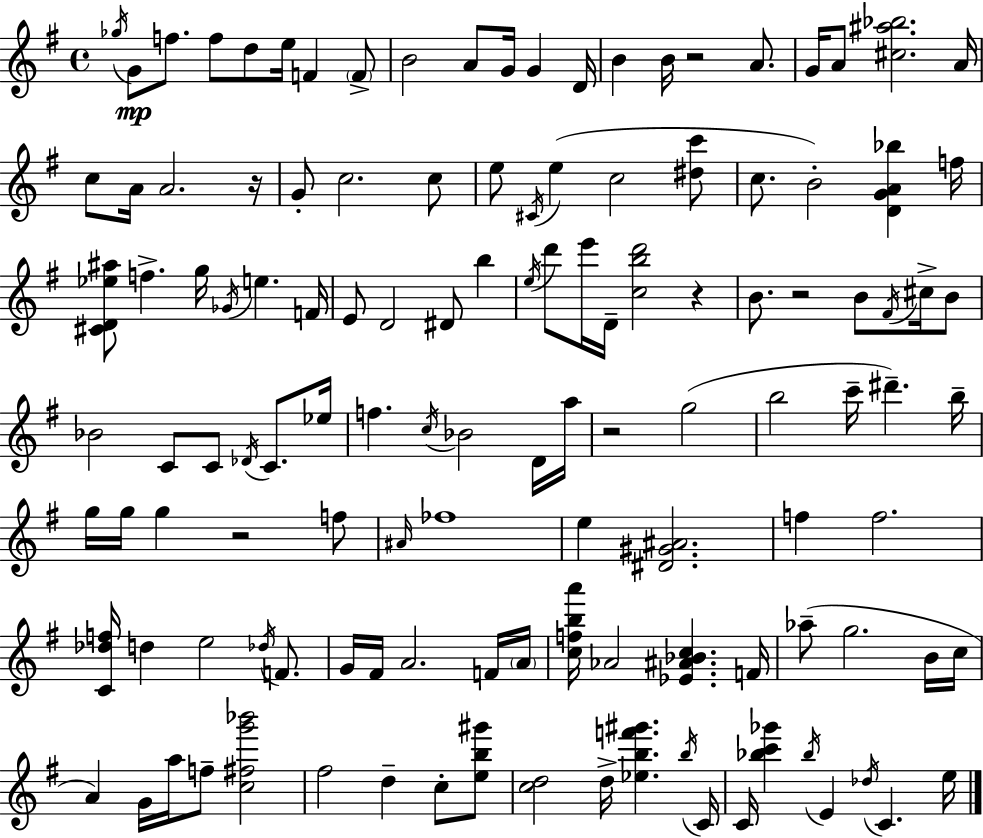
{
  \clef treble
  \time 4/4
  \defaultTimeSignature
  \key g \major
  \acciaccatura { ges''16 }\mp g'8 f''8. f''8 d''8 e''16 f'4 \parenthesize f'8-> | b'2 a'8 g'16 g'4 d'16 | b'4 b'16 r2 a'8. | g'16 a'8 <cis'' ais'' bes''>2. a'16 | \break c''8 a'16 a'2. r16 | g'8-. c''2. c''8 | e''8 \acciaccatura { cis'16 } e''4( c''2 <dis'' c'''>8 | c''8. b'2-.) <d' g' a' bes''>4 f''16 | \break <cis' d' ees'' ais''>8 f''4.-> g''16 \acciaccatura { ges'16 } e''4. f'16 | e'8 d'2 dis'8 b''4 | \acciaccatura { e''16 } d'''8 e'''16 d'16-- <c'' b'' d'''>2 r4 | b'8. r2 b'8 \acciaccatura { fis'16 } cis''16-> b'8 | \break bes'2 c'8 c'8 \acciaccatura { des'16 } c'8. ees''16 | f''4. \acciaccatura { c''16 } bes'2 d'16 a''16 | r2 g''2( | b''2 c'''16-- dis'''4.--) b''16-- | \break g''16 g''16 g''4 r2 f''8 | \grace { ais'16 } fes''1 | e''4 <dis' gis' ais'>2. | f''4 f''2. | \break <c' des'' f''>16 d''4 e''2 \acciaccatura { des''16 } f'8. | g'16 fis'16 a'2. f'16 \parenthesize a'16 | <c'' f'' b'' a'''>16 aes'2 <ees' ais' bes' c''>4. f'16 | aes''8--( g''2. b'16 c''16 | \break a'4) g'16 a''16 f''8-- <c'' fis'' g''' bes'''>2 | fis''2 d''4-- c''8-. <e'' b'' gis'''>8 | <c'' d''>2 d''16-> <ees'' b'' f''' gis'''>4. \acciaccatura { b''16 } c'16 | c'16 <bes'' c''' ges'''>4 \acciaccatura { bes''16 } e'4 \acciaccatura { des''16 } c'4. e''16 | \break \bar "|."
}